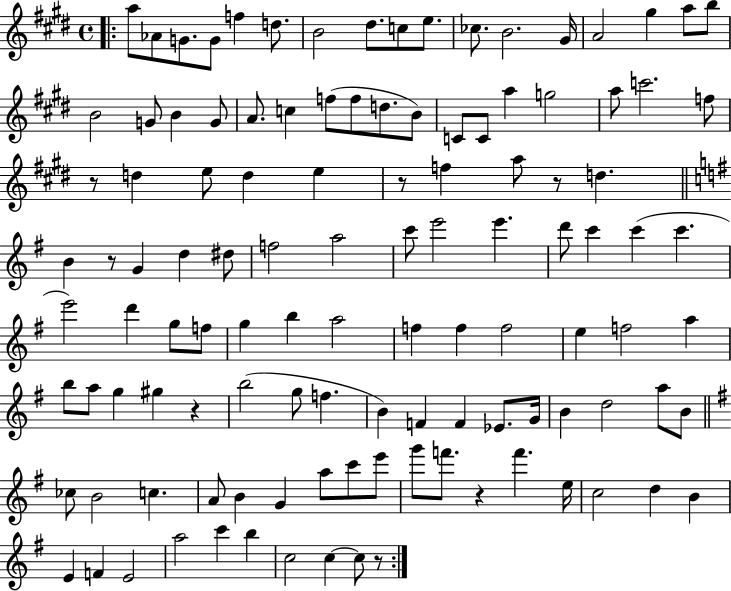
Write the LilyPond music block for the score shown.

{
  \clef treble
  \time 4/4
  \defaultTimeSignature
  \key e \major
  \repeat volta 2 { \bar ".|:" a''8 aes'8 g'8. g'8 f''4 d''8. | b'2 dis''8. c''8 e''8. | ces''8. b'2. gis'16 | a'2 gis''4 a''8 b''8 | \break b'2 g'8 b'4 g'8 | a'8. c''4 f''8( f''8 d''8. b'8) | c'8 c'8 a''4 g''2 | a''8 c'''2. f''8 | \break r8 d''4 e''8 d''4 e''4 | r8 f''4 a''8 r8 d''4. | \bar "||" \break \key e \minor b'4 r8 g'4 d''4 dis''8 | f''2 a''2 | c'''8 e'''2 e'''4. | d'''8 c'''4 c'''4( c'''4. | \break e'''2) d'''4 g''8 f''8 | g''4 b''4 a''2 | f''4 f''4 f''2 | e''4 f''2 a''4 | \break b''8 a''8 g''4 gis''4 r4 | b''2( g''8 f''4. | b'4) f'4 f'4 ees'8. g'16 | b'4 d''2 a''8 b'8 | \break \bar "||" \break \key g \major ces''8 b'2 c''4. | a'8 b'4 g'4 a''8 c'''8 e'''8 | g'''8 f'''8. r4 f'''4. e''16 | c''2 d''4 b'4 | \break e'4 f'4 e'2 | a''2 c'''4 b''4 | c''2 c''4~ c''8 r8 | }
}